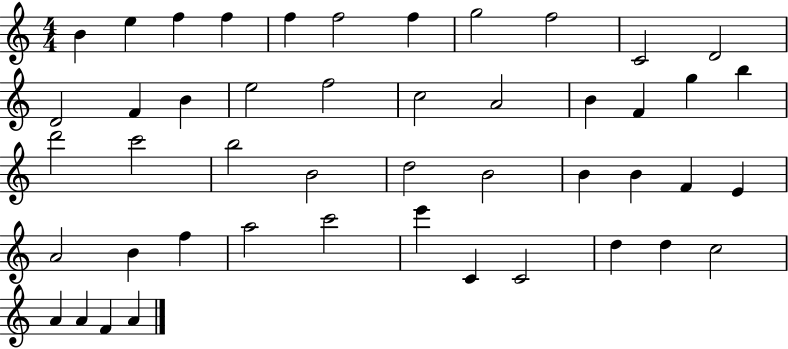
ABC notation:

X:1
T:
M:4/4
L:1/8
K:C
B2 e2 f2 f2 | f2 f4 f2 | g4 f4 | C4 D4 |
D4 F2 B2 | e4 f4 | c4 A4 | B2 F2 g2 b2 |
d'4 c'4 | b4 B4 | d4 B4 | B2 B2 F2 E2 |
A4 B2 f2 | a4 c'4 | e'2 C2 C4 | d2 d2 c4 |
A2 A2 F2 A2 |]